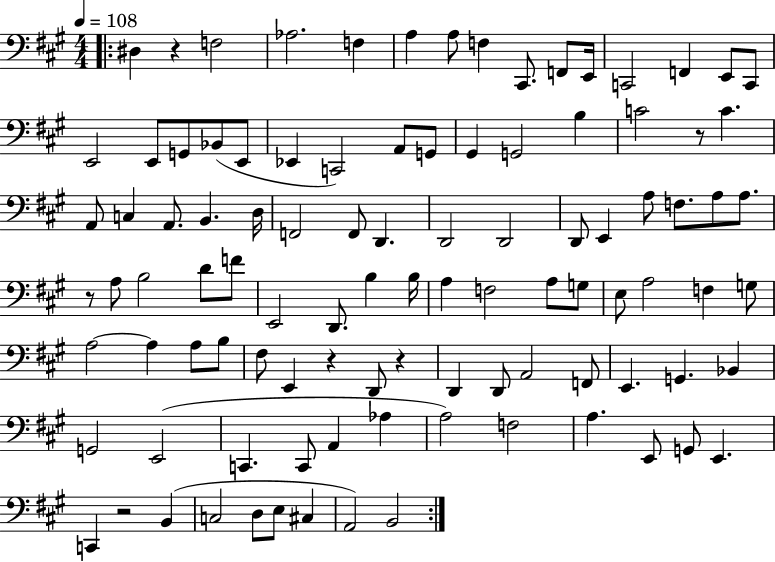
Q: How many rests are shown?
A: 6